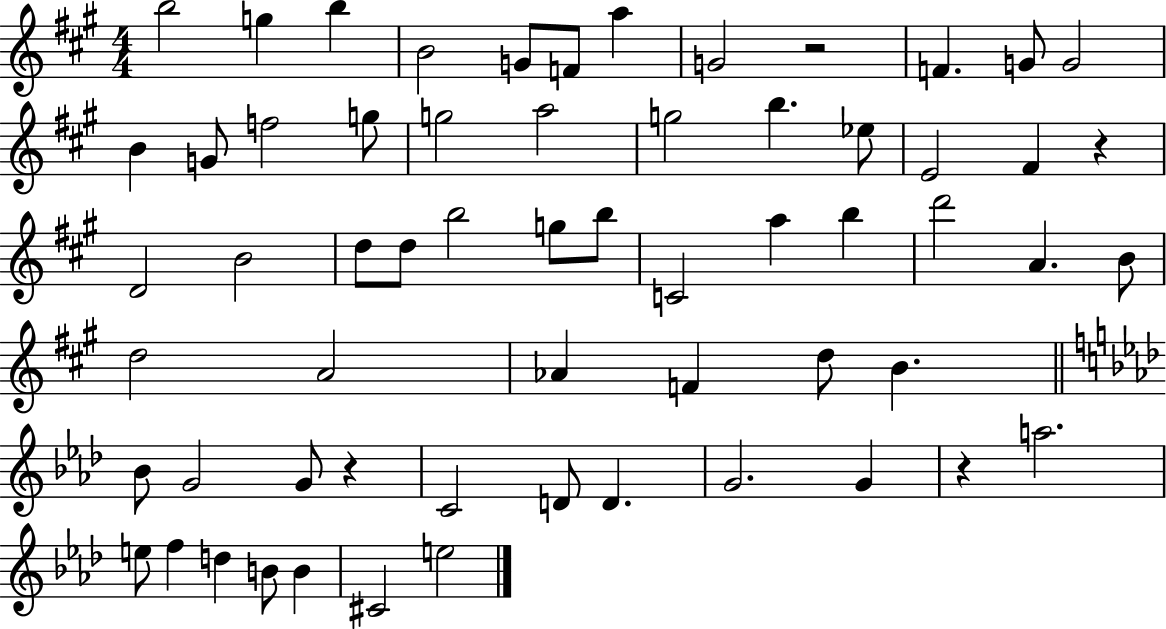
X:1
T:
M:4/4
L:1/8
K:A
b4 =g2 b2 | B4 =G =F a2 | =G4 z4 | =F3 =G =G4 |
B2 =G =f4 =g | =g4 a4 | =g4 b3 _e | E4 F2 z2 |
D4 B4 | d d b4 =g b | =C4 a2 b2 | d'4 A3 B |
d4 A4 | _A2 =F2 d B3 ||
K:Ab
B G4 G z2 | C4 =D =D3 | G6 G2 | z2 =a6 |
=e f2 =d2 =B =B2 | ^C4 =e4 |]